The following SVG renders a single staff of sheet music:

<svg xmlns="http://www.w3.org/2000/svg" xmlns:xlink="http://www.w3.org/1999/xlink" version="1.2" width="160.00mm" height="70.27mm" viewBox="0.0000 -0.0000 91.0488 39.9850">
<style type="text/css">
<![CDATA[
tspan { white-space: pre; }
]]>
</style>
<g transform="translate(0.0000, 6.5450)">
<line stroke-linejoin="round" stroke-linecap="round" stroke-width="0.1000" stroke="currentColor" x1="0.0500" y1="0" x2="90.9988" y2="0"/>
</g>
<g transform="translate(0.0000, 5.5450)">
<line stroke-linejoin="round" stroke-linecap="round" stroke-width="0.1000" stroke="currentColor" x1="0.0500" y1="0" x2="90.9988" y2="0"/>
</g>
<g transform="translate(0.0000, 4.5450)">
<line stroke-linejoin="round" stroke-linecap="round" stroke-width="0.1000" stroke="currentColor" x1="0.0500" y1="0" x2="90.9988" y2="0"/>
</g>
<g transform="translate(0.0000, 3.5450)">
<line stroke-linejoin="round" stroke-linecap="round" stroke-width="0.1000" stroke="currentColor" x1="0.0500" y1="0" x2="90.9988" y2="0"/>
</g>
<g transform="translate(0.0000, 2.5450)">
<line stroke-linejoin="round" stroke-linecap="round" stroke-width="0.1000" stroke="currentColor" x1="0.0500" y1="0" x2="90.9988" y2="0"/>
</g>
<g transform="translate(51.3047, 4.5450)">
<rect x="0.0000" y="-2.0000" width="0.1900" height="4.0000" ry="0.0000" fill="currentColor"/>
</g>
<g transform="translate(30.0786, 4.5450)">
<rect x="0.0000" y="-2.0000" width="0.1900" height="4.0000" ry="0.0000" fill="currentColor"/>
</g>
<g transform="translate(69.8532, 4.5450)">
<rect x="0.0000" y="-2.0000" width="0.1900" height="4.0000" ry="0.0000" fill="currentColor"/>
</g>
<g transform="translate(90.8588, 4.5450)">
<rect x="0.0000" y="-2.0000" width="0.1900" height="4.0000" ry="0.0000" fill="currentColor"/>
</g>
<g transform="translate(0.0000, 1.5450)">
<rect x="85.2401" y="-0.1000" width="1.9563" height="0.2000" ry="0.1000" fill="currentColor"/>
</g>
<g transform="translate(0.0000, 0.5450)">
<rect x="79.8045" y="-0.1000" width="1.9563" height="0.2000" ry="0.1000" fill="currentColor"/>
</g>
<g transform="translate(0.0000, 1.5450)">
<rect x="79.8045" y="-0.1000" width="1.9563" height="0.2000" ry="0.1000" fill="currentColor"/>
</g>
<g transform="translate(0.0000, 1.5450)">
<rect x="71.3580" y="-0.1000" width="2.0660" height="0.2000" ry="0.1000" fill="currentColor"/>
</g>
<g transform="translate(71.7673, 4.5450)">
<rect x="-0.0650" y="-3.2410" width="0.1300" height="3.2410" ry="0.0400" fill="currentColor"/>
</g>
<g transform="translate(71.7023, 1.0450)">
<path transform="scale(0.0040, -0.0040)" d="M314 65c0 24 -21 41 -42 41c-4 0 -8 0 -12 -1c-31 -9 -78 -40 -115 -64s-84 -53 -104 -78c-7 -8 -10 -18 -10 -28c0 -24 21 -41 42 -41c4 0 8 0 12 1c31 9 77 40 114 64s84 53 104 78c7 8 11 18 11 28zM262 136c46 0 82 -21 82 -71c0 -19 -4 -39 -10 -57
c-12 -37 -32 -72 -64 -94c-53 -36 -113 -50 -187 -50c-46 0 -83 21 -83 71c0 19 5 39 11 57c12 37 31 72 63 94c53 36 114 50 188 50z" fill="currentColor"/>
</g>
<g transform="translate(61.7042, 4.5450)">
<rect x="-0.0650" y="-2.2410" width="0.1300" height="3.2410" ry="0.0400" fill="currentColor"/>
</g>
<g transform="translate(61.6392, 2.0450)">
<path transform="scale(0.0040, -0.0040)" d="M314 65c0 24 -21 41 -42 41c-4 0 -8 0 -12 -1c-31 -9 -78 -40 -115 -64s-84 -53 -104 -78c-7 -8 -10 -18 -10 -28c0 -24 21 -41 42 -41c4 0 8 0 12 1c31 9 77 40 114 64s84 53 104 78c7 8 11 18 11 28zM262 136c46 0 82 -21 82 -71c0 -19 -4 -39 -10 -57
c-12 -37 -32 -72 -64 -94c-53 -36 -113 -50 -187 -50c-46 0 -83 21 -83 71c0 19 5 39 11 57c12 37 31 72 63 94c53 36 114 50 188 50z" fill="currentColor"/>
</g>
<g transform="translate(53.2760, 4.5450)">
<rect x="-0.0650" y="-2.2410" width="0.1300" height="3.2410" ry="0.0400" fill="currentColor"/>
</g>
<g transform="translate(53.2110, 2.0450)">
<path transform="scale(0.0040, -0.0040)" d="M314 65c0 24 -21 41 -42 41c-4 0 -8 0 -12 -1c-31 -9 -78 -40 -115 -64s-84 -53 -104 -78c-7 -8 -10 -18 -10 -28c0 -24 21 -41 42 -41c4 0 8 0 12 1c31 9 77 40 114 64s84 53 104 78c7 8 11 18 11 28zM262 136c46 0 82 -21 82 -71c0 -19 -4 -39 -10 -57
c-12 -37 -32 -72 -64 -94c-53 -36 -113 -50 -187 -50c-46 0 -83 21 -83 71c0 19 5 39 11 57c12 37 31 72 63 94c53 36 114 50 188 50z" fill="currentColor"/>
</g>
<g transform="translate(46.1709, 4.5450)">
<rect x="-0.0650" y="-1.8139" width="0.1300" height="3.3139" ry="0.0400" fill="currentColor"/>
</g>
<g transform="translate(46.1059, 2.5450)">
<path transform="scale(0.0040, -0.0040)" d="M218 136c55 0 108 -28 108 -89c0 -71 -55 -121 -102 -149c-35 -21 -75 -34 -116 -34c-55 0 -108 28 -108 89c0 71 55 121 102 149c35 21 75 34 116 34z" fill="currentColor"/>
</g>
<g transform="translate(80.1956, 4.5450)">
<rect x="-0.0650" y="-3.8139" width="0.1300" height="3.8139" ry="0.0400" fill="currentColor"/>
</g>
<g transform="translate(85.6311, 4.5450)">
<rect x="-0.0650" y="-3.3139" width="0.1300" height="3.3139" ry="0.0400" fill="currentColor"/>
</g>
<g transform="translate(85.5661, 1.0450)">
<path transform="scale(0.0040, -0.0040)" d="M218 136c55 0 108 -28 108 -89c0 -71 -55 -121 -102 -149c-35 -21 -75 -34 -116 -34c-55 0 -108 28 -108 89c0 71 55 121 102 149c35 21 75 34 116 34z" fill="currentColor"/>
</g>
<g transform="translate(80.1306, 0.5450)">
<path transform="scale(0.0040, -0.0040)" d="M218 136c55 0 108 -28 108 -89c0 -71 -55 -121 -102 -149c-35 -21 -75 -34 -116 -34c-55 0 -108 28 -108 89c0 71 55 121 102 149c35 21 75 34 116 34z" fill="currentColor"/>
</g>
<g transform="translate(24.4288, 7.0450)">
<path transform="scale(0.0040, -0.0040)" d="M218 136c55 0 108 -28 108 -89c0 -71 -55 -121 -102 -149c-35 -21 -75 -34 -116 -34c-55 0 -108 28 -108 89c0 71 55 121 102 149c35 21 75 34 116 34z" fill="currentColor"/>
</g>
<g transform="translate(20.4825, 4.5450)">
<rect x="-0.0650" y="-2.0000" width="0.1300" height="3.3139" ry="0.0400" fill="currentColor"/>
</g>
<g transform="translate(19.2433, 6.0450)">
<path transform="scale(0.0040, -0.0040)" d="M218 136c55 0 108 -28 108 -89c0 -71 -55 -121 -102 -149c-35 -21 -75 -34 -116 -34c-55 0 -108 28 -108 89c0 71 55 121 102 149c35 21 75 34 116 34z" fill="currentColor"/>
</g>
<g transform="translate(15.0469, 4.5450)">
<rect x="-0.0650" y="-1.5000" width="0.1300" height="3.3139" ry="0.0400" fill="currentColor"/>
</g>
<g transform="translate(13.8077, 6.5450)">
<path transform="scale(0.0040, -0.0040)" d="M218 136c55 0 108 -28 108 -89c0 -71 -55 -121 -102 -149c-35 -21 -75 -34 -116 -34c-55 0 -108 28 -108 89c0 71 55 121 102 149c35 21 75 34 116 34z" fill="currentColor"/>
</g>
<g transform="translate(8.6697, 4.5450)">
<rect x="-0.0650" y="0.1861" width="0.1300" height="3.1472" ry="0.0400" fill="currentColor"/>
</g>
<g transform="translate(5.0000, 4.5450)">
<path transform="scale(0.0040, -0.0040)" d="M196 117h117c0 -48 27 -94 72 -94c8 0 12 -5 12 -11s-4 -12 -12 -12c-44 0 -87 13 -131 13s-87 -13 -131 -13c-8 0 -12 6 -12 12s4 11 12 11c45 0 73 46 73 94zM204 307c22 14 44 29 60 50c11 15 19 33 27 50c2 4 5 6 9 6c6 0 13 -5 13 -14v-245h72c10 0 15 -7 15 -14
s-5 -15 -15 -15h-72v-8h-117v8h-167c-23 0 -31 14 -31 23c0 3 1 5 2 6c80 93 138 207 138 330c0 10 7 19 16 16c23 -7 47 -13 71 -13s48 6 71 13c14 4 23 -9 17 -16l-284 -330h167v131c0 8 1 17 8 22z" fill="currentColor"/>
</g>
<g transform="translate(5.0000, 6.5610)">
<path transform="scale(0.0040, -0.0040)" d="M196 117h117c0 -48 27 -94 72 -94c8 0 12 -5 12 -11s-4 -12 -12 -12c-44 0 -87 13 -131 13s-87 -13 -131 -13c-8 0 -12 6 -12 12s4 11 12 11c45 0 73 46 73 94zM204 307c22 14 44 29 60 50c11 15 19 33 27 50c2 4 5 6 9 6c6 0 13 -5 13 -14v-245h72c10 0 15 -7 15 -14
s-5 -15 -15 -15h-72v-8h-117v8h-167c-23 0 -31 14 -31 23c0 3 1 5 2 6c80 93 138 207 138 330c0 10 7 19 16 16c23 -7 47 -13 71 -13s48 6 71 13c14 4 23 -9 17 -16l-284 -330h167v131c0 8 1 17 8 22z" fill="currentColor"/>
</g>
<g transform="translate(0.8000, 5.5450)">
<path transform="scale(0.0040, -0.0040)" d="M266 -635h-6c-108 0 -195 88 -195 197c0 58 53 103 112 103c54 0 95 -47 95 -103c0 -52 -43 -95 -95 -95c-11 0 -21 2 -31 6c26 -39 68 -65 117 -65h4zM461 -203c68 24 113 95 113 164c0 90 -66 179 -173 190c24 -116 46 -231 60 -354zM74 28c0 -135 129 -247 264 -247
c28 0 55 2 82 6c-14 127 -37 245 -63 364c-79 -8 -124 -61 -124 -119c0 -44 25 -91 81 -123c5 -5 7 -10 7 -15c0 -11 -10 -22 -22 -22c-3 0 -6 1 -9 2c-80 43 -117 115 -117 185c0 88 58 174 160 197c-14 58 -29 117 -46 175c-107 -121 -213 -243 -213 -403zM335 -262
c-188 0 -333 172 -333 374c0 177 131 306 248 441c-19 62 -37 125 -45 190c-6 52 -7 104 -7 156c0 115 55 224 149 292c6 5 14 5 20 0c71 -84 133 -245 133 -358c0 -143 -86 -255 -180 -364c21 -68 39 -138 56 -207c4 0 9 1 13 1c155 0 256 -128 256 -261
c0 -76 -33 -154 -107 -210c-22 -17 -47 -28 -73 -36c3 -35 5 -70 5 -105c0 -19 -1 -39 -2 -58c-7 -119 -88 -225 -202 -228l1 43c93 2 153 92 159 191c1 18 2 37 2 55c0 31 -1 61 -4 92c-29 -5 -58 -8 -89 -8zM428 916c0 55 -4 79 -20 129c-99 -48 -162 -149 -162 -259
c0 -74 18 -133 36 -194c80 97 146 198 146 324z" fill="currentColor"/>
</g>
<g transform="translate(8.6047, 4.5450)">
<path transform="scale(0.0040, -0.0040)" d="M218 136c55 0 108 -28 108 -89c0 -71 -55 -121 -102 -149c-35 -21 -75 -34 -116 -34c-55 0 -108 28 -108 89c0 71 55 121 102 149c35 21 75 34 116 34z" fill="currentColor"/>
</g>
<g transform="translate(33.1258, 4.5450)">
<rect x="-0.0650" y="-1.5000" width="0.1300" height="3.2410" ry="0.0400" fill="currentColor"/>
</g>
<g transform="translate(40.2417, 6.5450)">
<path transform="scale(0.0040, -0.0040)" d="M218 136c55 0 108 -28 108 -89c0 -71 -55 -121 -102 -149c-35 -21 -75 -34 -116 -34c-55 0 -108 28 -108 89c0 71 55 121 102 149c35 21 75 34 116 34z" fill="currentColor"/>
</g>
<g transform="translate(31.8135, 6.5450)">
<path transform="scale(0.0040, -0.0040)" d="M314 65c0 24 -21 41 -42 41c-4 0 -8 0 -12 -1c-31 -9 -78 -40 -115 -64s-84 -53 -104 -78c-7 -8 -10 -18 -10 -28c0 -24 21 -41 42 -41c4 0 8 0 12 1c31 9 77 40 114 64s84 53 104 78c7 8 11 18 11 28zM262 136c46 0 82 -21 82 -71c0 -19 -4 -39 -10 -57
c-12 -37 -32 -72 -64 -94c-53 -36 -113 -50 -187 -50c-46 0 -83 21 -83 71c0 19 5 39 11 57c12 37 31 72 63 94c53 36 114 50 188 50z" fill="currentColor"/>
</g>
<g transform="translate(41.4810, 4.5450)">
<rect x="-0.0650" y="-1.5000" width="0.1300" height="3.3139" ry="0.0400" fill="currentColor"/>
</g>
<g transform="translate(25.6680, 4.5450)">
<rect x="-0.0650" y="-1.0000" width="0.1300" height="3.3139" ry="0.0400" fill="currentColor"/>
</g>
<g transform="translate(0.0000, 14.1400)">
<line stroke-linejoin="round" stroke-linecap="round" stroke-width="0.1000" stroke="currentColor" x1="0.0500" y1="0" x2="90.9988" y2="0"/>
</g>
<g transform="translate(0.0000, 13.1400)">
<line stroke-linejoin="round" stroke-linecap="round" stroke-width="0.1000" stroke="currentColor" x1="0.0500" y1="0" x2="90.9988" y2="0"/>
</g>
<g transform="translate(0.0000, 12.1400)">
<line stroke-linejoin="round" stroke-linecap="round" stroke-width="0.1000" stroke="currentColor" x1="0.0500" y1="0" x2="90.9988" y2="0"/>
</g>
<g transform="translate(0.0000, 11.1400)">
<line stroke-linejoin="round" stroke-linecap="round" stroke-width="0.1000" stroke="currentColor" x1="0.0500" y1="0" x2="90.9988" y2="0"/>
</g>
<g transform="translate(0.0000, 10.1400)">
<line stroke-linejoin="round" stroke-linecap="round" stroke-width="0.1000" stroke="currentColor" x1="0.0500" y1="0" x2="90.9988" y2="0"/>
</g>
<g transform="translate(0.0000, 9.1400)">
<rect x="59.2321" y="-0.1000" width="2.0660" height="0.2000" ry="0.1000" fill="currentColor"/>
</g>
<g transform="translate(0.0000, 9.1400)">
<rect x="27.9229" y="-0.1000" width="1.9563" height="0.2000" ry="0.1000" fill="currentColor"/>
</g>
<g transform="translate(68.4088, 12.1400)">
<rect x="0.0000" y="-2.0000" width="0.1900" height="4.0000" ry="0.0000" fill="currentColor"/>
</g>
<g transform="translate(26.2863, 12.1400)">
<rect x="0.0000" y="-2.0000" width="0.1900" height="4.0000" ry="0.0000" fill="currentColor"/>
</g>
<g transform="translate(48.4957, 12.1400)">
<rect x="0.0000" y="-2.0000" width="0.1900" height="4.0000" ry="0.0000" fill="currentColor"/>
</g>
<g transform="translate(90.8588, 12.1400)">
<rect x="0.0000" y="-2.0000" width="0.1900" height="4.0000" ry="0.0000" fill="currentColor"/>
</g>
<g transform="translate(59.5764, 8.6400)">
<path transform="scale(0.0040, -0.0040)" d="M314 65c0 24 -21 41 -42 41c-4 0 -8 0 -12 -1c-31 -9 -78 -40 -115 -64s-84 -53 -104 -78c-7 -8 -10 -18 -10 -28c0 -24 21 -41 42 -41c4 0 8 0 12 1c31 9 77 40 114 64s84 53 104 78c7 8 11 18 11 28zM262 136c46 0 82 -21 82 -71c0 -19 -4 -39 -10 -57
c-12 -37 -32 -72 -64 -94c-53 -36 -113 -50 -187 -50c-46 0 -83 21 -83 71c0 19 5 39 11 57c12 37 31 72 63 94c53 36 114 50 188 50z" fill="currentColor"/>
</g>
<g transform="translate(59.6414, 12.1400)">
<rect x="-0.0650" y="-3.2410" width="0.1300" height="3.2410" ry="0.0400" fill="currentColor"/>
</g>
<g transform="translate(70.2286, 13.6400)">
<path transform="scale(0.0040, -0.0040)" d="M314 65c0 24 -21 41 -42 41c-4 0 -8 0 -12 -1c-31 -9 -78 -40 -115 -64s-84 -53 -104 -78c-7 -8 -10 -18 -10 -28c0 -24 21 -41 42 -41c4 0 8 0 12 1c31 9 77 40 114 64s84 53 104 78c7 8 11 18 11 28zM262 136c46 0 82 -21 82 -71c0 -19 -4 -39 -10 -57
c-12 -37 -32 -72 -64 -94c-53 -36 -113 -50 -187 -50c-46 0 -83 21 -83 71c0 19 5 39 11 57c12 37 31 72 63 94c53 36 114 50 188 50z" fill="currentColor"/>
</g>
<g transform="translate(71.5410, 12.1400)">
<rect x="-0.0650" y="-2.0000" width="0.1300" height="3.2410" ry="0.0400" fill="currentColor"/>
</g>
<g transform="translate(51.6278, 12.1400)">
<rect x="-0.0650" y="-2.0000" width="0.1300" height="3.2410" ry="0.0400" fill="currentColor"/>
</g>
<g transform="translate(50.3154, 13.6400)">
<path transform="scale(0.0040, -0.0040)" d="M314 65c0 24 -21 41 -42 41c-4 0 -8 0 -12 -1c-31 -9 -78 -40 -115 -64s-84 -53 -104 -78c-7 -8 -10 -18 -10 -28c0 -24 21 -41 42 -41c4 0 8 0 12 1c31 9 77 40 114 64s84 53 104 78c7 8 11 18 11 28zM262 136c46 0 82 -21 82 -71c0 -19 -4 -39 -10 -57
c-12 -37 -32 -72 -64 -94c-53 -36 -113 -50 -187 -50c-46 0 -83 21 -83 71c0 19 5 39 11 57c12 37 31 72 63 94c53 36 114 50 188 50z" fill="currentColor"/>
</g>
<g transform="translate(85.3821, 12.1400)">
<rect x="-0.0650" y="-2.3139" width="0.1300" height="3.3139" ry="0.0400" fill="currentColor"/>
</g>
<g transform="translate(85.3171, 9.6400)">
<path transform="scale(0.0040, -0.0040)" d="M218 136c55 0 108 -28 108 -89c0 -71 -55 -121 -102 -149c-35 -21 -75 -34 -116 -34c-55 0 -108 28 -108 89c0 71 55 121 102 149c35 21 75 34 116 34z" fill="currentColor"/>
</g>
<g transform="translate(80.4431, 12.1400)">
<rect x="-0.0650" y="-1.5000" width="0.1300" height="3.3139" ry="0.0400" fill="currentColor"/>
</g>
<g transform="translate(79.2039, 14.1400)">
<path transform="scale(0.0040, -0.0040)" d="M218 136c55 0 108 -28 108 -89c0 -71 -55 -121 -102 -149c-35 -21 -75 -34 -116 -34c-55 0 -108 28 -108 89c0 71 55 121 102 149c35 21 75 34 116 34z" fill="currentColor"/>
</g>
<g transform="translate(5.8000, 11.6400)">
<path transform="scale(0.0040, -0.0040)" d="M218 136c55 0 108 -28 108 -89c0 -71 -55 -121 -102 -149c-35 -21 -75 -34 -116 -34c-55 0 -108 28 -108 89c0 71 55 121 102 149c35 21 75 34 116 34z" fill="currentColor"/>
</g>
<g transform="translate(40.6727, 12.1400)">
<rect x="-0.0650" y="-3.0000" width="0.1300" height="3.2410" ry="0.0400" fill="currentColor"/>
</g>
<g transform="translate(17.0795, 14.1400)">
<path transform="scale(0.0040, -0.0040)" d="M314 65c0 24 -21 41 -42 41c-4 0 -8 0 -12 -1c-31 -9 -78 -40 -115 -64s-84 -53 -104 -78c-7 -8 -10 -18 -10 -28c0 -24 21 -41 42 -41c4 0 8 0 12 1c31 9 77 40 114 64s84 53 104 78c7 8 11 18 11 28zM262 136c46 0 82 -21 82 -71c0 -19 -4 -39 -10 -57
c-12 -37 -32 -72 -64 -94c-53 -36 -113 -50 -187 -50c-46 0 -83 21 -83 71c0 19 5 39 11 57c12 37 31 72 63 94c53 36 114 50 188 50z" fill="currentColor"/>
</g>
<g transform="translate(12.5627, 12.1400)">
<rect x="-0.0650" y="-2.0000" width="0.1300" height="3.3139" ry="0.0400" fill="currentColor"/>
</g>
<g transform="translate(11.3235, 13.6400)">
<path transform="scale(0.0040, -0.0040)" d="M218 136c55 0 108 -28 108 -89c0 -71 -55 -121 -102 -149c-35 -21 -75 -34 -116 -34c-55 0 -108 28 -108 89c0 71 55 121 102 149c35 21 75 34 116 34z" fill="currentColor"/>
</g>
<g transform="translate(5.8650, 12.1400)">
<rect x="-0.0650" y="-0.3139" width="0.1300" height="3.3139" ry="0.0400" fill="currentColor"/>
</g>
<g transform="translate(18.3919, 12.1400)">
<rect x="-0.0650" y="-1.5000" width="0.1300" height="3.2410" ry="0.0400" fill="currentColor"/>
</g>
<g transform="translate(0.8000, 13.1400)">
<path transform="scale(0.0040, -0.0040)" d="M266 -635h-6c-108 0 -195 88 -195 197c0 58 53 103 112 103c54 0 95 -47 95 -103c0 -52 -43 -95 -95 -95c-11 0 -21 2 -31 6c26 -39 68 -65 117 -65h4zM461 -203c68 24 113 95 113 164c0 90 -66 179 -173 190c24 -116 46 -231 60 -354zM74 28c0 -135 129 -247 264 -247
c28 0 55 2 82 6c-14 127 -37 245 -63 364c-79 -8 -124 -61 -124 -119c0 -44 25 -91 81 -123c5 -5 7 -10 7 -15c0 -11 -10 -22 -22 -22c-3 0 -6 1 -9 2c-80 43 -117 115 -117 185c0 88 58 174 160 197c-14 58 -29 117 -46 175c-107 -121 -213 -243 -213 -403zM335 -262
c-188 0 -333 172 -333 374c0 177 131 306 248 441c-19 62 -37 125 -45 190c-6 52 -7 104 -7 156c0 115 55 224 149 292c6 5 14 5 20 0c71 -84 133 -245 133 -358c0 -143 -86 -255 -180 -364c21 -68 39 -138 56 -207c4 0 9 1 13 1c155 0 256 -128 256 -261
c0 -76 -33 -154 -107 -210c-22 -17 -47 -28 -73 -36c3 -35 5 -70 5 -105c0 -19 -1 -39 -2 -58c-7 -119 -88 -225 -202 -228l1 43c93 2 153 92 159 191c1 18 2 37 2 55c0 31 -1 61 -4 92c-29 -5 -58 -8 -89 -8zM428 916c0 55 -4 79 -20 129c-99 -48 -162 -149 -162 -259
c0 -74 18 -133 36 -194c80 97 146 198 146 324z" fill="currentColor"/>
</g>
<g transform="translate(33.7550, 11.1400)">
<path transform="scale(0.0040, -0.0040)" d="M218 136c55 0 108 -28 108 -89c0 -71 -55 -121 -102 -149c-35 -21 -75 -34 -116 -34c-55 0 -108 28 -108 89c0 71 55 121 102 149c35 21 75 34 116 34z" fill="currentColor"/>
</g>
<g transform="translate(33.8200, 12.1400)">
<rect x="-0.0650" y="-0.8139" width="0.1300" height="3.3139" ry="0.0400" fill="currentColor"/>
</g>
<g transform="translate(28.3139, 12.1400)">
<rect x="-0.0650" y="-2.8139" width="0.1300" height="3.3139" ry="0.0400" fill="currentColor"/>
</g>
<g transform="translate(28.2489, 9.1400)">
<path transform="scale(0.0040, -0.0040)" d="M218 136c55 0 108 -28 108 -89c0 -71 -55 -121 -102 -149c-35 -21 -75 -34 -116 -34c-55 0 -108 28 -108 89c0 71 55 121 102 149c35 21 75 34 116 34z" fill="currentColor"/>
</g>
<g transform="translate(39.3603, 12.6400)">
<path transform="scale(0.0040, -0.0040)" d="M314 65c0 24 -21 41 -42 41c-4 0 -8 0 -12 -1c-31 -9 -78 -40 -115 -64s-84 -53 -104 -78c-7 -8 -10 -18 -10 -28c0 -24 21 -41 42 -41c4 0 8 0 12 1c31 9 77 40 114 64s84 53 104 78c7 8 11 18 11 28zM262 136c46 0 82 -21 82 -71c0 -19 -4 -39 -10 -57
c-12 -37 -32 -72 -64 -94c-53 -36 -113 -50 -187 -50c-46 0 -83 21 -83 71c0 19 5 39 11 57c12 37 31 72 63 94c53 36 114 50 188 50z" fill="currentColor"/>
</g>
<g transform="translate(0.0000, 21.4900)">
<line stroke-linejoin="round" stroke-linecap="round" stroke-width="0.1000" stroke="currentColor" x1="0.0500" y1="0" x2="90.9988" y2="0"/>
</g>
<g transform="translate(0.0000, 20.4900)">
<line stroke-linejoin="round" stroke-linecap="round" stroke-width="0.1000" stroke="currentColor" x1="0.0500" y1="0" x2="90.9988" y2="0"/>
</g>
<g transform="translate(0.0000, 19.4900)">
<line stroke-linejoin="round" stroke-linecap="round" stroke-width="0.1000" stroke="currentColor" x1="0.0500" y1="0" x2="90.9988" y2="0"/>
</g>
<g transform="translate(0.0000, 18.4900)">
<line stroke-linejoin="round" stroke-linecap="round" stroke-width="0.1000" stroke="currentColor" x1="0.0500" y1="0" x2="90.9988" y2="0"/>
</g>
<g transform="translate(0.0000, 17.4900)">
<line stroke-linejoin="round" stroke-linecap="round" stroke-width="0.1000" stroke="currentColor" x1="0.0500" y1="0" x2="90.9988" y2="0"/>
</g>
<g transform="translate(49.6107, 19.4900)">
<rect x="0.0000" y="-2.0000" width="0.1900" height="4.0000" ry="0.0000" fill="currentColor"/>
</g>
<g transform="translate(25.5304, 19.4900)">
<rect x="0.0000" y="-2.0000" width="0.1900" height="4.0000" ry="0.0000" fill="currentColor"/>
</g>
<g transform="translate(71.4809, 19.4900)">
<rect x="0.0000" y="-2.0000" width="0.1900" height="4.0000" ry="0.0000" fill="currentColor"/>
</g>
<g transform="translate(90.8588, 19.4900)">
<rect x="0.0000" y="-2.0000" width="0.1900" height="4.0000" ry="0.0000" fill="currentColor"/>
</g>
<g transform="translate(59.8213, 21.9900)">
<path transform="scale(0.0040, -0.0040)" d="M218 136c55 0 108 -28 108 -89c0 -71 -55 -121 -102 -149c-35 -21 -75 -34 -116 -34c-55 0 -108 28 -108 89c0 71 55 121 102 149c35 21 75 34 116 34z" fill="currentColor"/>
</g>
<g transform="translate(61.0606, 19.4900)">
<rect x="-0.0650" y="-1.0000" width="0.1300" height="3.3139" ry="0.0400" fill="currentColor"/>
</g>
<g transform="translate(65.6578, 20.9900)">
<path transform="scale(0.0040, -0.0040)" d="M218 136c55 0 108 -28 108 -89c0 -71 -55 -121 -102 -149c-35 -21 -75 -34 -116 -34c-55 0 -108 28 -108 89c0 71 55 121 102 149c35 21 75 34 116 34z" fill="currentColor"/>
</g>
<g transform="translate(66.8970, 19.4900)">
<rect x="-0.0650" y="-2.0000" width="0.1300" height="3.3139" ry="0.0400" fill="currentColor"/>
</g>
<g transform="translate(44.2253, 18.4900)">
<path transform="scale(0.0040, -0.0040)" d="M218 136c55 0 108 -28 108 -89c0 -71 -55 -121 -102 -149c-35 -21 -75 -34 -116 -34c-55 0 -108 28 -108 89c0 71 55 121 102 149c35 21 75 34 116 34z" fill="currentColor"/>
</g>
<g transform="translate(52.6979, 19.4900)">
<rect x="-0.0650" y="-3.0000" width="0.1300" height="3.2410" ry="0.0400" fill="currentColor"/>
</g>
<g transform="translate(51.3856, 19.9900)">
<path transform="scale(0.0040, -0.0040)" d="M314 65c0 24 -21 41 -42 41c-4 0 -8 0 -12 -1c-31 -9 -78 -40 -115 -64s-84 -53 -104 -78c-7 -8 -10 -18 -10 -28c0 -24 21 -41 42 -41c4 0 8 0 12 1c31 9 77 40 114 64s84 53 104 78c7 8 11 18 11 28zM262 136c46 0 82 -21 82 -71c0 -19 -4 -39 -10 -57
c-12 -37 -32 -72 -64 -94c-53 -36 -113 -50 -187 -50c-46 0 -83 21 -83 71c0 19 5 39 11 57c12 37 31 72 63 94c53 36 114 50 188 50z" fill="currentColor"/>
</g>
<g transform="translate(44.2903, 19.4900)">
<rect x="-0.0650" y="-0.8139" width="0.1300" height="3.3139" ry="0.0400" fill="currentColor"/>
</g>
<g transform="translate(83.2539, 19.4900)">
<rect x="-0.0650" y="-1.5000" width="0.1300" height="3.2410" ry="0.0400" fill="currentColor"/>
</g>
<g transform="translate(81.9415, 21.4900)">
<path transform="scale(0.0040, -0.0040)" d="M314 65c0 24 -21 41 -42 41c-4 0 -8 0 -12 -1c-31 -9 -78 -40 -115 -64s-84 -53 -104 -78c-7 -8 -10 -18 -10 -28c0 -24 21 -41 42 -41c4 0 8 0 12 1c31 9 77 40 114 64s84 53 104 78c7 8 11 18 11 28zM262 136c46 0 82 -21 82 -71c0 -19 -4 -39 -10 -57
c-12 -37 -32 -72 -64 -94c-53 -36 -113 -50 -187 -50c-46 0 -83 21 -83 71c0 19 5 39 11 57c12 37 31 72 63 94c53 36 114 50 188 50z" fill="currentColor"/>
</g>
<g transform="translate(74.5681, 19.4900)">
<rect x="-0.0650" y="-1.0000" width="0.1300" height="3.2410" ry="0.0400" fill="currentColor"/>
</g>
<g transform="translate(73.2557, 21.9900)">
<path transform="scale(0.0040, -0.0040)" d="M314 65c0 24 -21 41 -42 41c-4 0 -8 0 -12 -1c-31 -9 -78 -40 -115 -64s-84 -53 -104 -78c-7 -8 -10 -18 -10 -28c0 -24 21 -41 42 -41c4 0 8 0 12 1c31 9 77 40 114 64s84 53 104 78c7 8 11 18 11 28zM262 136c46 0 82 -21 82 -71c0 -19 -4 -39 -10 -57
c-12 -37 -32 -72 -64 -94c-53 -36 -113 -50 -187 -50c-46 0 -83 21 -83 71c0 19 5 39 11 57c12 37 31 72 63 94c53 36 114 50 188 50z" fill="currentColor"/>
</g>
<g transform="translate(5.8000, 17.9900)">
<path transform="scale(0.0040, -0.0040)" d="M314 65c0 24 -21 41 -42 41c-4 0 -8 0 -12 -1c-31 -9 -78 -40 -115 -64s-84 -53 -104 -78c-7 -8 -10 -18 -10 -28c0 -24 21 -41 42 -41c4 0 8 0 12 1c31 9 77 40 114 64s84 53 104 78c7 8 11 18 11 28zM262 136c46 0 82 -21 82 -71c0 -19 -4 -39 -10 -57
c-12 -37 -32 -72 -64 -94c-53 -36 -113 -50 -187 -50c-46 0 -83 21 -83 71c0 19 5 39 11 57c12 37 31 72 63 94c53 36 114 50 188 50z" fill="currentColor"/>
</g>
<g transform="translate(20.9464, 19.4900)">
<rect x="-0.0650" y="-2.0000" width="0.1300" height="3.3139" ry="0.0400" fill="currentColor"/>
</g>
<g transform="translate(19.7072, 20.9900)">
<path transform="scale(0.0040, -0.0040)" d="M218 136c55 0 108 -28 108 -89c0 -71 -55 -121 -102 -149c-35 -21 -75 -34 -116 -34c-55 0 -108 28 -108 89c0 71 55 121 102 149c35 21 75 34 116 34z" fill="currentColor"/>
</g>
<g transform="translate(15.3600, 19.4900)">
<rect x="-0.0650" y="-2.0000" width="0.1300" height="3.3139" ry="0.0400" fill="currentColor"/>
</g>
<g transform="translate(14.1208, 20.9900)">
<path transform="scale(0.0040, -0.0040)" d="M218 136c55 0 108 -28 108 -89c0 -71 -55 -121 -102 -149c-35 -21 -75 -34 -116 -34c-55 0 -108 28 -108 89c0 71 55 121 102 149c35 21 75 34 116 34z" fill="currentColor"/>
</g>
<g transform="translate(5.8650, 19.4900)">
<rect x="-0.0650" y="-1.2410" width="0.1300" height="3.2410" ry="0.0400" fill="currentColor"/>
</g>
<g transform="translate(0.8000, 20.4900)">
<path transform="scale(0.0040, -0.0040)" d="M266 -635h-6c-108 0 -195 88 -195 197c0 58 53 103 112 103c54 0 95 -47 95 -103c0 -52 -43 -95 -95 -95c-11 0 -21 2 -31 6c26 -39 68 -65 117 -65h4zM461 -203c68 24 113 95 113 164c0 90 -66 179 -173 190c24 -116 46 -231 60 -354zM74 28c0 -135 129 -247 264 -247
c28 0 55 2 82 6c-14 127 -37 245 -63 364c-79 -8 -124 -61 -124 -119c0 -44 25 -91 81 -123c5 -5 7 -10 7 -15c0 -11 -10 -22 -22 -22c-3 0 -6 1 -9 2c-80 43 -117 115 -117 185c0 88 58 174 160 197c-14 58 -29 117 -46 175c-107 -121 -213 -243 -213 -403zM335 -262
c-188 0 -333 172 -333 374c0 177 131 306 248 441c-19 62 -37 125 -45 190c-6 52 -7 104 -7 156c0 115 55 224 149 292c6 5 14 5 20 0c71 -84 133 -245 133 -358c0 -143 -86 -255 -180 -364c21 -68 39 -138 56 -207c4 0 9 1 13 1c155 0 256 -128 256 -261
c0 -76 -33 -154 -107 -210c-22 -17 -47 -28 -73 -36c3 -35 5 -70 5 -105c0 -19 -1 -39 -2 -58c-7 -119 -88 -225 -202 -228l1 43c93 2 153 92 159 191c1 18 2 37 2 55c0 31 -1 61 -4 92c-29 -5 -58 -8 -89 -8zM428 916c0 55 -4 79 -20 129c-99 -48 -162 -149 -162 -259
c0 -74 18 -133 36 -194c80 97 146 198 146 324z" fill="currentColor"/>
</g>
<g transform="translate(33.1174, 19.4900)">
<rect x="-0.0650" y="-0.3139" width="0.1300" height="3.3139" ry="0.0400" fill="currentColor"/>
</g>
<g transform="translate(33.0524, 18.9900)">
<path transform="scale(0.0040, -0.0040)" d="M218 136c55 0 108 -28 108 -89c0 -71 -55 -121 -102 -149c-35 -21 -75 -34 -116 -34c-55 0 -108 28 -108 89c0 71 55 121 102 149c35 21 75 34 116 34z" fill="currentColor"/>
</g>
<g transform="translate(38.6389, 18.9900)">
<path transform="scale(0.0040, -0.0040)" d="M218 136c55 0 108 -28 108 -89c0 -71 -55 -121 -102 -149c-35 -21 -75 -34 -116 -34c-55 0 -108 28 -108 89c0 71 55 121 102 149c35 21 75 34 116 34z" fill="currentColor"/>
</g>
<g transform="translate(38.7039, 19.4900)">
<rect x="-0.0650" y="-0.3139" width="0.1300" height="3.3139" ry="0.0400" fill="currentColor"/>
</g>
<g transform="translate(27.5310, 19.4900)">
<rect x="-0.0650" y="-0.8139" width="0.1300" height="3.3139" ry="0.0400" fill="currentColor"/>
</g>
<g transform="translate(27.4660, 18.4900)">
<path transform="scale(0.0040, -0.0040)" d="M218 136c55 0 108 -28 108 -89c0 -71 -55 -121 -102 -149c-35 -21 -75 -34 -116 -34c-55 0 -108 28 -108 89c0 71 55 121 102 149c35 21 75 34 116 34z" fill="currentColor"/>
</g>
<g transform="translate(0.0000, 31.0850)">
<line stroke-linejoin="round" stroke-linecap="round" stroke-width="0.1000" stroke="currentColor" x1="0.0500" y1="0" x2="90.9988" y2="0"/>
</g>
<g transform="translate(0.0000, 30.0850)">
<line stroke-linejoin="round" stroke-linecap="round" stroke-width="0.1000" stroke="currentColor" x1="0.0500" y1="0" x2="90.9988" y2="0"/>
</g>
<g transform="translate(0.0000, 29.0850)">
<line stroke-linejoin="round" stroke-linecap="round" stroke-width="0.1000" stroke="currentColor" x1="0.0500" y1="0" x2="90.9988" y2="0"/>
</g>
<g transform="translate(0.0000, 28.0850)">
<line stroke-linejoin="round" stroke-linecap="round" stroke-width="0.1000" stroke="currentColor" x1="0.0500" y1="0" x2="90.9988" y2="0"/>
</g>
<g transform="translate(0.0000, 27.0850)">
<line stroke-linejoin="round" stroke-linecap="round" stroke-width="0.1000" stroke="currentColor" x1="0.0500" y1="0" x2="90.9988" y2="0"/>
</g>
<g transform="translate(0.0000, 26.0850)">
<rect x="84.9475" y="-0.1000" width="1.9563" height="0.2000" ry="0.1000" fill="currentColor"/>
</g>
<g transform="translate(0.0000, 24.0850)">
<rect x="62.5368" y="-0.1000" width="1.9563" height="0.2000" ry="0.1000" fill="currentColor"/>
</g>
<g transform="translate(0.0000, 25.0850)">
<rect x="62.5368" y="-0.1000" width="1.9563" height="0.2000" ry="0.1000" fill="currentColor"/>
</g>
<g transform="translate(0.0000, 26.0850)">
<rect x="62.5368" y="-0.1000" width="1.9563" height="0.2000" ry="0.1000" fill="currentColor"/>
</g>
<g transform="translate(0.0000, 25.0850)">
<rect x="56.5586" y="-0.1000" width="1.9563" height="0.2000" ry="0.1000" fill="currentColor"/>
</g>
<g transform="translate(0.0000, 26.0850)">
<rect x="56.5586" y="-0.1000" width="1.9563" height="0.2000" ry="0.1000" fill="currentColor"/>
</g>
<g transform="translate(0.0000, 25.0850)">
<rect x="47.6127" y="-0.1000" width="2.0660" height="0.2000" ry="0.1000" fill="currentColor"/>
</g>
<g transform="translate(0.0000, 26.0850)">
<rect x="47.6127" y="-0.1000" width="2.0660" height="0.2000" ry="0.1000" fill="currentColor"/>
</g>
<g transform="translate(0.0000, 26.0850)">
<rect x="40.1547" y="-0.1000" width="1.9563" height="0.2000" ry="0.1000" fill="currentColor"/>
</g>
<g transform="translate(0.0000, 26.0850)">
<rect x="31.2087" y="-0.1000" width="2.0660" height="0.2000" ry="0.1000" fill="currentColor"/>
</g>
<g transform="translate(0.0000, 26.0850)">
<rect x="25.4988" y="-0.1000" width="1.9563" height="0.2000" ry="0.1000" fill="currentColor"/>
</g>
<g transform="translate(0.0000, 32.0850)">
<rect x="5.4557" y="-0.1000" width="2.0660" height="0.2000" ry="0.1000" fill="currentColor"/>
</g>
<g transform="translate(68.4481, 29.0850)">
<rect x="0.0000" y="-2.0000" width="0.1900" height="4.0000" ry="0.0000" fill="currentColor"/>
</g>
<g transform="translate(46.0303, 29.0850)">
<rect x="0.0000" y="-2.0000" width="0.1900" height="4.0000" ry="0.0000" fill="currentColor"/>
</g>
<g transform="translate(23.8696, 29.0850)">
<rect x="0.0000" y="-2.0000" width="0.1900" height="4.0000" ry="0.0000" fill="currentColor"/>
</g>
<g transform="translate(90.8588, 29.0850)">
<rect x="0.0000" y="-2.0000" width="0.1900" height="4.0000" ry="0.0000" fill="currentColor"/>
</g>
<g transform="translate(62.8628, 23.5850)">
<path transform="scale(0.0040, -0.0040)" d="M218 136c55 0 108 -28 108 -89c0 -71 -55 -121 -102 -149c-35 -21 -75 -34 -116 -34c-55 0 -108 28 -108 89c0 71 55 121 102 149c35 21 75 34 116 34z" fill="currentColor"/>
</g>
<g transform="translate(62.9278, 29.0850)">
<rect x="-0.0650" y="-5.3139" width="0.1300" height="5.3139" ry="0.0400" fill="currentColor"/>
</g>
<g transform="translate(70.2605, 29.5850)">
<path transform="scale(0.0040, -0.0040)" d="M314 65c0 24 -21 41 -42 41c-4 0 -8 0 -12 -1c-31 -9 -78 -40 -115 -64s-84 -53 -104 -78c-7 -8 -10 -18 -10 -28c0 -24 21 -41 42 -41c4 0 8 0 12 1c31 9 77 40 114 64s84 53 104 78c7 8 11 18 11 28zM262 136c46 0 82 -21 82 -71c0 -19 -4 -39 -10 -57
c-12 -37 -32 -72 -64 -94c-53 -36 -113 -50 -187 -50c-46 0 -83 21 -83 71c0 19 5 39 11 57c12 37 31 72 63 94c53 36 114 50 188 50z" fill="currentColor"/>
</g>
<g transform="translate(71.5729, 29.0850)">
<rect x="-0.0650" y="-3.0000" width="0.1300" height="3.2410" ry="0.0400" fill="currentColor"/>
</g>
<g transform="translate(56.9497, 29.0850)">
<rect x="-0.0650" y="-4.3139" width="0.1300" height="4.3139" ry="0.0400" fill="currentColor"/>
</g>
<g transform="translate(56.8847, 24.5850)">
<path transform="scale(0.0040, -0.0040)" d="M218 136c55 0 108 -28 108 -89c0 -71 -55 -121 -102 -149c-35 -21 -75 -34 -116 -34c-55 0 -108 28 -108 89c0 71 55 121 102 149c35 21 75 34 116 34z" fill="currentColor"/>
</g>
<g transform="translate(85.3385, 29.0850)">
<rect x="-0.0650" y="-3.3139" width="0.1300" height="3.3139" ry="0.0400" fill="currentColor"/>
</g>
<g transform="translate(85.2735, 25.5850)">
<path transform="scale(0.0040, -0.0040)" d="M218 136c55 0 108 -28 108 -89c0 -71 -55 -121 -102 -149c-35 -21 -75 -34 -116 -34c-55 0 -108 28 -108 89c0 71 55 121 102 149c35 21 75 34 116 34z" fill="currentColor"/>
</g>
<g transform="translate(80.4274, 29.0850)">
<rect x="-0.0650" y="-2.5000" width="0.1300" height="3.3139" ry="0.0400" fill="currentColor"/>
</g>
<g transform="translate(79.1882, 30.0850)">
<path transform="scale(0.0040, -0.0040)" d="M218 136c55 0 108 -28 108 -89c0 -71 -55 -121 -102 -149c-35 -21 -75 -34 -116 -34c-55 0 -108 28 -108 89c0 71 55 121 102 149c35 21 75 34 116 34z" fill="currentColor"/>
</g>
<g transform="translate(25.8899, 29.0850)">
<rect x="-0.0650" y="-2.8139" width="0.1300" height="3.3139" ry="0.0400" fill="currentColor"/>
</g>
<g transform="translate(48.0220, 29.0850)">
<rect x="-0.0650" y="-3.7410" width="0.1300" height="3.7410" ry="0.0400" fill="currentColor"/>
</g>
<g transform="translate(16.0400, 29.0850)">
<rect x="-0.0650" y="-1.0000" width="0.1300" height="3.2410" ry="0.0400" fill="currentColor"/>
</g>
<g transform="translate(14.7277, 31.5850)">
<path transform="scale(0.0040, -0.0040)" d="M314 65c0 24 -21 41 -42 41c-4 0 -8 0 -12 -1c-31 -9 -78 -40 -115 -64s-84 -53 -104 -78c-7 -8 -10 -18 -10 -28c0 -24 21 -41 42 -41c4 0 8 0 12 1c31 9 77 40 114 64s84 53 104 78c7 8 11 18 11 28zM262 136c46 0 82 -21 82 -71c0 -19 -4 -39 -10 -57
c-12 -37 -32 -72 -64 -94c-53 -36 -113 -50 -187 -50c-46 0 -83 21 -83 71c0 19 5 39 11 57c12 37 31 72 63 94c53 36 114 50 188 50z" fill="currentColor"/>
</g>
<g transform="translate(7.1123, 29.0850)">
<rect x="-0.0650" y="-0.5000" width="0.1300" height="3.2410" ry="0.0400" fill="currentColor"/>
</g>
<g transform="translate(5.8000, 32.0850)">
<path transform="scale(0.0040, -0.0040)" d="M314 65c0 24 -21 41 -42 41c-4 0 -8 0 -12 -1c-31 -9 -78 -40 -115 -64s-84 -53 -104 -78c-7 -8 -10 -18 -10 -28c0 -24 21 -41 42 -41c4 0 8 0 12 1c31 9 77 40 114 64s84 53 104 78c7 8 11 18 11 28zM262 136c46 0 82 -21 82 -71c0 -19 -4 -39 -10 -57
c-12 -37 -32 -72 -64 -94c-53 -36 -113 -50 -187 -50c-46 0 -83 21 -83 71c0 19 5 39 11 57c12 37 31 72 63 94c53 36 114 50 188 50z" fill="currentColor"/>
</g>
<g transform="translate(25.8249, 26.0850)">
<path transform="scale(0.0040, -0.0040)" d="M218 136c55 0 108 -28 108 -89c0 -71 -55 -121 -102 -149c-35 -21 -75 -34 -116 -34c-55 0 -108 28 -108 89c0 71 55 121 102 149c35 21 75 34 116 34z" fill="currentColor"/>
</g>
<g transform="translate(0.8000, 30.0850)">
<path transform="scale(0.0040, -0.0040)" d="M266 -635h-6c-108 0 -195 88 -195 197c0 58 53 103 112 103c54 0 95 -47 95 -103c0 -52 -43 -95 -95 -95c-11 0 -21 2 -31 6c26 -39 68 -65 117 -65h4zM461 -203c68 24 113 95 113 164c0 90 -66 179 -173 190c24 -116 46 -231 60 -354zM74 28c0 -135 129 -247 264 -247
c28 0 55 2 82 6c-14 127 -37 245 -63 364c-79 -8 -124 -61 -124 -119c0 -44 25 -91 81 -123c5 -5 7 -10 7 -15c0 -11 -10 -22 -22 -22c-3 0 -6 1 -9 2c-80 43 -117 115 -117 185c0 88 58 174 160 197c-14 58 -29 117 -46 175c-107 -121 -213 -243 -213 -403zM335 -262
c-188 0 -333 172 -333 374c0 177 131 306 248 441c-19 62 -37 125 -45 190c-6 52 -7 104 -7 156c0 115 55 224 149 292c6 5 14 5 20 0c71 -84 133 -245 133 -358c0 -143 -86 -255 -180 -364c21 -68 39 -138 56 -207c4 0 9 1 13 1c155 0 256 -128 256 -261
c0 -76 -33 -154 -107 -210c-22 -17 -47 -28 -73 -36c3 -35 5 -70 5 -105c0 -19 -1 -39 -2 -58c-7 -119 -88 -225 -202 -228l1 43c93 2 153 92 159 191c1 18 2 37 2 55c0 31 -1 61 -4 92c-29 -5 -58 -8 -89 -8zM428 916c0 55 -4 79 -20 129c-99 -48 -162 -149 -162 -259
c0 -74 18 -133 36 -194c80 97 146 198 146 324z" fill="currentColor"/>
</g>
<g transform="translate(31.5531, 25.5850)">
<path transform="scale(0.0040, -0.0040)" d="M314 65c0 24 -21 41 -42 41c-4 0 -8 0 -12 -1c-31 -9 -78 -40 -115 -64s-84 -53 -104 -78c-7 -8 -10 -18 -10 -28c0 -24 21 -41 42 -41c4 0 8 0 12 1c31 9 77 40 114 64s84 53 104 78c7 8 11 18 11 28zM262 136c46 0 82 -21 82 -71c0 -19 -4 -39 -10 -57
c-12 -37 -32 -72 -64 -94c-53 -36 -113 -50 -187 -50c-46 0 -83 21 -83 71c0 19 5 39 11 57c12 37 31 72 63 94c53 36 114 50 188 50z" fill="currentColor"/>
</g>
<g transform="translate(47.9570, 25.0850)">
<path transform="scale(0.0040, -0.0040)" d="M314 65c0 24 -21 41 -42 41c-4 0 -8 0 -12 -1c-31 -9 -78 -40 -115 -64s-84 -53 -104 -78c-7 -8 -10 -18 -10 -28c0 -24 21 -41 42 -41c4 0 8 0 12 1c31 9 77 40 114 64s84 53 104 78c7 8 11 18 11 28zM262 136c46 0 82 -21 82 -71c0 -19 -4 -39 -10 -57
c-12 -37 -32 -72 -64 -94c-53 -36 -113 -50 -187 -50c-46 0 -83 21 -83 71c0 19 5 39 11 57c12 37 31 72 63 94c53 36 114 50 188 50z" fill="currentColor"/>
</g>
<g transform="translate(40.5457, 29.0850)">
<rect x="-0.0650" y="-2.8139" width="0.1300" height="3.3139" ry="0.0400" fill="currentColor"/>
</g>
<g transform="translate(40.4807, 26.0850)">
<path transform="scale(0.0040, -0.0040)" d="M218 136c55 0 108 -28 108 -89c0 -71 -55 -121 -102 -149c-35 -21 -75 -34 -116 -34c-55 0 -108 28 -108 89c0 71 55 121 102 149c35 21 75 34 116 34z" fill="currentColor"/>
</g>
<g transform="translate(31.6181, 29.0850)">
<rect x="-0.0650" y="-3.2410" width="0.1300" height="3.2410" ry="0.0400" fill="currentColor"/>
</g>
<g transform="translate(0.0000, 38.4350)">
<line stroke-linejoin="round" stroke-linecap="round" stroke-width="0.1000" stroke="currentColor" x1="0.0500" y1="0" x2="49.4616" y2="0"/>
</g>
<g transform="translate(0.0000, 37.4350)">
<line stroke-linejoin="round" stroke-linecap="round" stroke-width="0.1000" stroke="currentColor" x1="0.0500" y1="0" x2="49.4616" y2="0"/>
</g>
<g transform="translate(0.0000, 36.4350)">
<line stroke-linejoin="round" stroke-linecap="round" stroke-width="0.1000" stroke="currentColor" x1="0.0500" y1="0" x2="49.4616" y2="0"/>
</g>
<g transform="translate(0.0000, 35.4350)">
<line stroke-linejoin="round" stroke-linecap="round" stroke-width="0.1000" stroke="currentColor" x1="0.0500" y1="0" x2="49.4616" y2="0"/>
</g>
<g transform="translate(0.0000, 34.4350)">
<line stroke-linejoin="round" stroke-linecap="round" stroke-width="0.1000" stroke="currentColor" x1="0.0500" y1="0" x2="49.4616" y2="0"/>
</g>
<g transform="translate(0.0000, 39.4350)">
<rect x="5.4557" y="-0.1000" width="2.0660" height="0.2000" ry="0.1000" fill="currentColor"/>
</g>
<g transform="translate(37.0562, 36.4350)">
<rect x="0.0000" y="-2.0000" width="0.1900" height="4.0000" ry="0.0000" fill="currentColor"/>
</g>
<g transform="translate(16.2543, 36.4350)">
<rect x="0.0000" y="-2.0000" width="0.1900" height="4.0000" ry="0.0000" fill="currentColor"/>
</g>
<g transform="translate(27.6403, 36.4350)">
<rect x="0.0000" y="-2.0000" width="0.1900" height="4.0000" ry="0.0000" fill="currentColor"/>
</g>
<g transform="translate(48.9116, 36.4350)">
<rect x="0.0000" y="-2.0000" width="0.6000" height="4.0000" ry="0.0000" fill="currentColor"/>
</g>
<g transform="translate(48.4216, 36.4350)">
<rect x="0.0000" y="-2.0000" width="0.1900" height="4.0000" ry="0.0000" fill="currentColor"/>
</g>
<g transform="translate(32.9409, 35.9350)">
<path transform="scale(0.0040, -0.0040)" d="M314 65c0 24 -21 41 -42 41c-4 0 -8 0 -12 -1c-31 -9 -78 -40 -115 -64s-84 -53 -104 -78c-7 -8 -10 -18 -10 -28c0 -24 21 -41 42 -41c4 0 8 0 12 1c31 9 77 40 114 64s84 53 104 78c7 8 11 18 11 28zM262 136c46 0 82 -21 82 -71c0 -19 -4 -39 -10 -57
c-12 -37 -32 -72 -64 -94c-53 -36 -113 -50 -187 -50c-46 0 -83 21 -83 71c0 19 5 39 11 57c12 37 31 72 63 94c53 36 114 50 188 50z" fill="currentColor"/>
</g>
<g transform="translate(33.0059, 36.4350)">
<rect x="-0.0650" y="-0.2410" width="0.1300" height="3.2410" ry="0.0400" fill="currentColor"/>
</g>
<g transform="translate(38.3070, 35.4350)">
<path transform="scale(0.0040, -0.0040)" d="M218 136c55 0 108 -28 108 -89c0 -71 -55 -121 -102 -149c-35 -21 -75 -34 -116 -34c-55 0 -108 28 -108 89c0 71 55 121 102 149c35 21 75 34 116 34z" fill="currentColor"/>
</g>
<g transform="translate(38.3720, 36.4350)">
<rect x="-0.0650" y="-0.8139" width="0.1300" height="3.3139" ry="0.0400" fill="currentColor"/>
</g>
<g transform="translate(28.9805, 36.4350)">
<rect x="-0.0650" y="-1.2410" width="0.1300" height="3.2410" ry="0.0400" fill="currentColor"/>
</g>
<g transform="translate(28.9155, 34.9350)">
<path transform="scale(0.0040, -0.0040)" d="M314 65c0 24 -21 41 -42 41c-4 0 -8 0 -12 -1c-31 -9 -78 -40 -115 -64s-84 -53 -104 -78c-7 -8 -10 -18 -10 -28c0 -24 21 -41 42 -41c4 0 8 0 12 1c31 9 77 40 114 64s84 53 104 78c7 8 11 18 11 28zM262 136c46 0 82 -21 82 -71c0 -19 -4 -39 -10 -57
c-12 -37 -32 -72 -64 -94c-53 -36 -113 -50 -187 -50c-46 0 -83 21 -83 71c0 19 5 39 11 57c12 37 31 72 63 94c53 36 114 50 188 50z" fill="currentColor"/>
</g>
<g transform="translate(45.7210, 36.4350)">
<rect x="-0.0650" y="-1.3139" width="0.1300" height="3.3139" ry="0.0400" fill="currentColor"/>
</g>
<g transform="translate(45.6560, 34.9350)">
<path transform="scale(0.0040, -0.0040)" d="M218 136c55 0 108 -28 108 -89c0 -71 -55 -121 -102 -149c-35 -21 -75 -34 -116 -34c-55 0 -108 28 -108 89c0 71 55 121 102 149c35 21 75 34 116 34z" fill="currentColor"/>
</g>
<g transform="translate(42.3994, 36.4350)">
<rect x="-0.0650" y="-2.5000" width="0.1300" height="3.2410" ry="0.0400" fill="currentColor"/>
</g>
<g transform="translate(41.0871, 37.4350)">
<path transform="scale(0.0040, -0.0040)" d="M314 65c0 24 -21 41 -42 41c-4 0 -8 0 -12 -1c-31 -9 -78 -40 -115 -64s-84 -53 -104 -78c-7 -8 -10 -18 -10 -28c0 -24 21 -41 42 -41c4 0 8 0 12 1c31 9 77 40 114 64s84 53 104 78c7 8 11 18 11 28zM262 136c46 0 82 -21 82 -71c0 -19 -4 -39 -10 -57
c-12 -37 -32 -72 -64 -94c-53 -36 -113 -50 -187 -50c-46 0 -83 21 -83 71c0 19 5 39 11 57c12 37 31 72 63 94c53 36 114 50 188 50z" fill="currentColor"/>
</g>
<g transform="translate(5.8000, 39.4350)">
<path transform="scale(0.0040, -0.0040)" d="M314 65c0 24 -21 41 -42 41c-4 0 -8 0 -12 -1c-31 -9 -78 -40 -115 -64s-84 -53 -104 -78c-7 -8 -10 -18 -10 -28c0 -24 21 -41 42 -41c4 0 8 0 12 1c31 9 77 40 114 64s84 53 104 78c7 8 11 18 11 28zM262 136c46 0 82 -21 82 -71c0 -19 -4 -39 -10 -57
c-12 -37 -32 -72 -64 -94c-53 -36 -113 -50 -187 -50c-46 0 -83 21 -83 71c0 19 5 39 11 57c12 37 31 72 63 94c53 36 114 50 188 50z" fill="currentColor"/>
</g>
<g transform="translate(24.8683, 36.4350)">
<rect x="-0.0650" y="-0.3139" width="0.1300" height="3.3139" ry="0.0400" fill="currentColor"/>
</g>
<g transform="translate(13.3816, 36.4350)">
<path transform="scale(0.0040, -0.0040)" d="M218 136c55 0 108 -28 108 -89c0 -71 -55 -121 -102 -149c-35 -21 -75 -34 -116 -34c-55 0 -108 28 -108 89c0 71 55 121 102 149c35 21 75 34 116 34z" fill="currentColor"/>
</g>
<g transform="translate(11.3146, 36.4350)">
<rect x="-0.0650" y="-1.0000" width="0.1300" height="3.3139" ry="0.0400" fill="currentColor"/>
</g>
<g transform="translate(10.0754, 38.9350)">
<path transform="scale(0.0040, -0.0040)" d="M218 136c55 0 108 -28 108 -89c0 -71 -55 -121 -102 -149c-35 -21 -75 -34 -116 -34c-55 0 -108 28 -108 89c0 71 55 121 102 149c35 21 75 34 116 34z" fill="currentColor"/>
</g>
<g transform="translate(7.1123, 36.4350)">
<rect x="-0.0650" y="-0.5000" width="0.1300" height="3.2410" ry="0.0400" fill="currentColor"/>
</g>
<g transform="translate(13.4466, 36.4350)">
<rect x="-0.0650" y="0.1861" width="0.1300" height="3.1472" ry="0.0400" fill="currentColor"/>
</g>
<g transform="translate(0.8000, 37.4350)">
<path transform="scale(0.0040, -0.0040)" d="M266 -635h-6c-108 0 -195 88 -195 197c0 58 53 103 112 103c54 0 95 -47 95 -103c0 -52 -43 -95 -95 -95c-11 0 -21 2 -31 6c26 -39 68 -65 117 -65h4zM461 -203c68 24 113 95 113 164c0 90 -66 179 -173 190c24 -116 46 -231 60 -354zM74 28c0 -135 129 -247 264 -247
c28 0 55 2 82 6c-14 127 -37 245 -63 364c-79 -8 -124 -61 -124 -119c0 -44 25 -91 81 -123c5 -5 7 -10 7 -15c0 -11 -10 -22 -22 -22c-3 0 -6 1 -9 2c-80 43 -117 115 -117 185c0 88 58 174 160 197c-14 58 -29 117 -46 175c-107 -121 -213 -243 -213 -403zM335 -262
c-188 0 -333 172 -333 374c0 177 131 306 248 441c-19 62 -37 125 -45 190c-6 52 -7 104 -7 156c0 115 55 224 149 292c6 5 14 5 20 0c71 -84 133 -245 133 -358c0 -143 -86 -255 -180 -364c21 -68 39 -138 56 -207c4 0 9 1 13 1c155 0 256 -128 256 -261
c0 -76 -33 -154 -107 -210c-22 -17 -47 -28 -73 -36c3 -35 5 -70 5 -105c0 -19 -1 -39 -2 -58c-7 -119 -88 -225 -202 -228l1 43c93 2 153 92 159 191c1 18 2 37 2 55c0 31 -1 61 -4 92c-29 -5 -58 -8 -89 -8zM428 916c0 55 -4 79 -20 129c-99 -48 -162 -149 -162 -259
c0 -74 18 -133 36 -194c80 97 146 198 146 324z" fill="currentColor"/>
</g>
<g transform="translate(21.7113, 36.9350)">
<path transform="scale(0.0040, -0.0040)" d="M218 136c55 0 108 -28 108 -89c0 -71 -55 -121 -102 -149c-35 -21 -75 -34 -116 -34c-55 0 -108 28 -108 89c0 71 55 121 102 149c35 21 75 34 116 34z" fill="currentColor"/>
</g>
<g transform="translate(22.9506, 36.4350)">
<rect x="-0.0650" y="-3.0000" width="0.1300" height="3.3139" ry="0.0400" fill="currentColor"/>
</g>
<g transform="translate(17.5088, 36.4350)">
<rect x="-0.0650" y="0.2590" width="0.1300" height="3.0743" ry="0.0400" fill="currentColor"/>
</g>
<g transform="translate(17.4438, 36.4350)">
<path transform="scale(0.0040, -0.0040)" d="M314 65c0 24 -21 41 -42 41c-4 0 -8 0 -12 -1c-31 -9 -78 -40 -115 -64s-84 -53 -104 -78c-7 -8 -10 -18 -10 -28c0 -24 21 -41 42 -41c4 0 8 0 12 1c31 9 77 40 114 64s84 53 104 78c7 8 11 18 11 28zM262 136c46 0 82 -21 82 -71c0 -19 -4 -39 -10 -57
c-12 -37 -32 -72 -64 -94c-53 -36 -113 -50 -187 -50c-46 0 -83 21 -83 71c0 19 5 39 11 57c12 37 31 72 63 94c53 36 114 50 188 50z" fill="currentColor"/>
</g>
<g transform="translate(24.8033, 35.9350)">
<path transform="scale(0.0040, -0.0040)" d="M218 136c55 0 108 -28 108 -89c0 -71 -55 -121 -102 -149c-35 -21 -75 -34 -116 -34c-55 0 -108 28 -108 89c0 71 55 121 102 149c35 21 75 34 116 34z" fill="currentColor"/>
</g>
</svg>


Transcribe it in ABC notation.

X:1
T:
M:4/4
L:1/8
K:C
B2 E2 F2 D2 | E4 E2 f2 | g4 g4 | b4 c'2 b2 |
c2 F2 E4 | a2 d2 A4 | F4 b4 | F4 E2 g2 |
e4 F2 F2 | d2 c2 c2 d2 | A4 D2 F2 | D4 E4 |
C4 D4 | a2 b4 a2 | c'4 d'2 f'2 | A4 G2 b2 |
C4 D2 B2 | B4 A2 c2 | e4 c4 | d2 G4 e2 |]